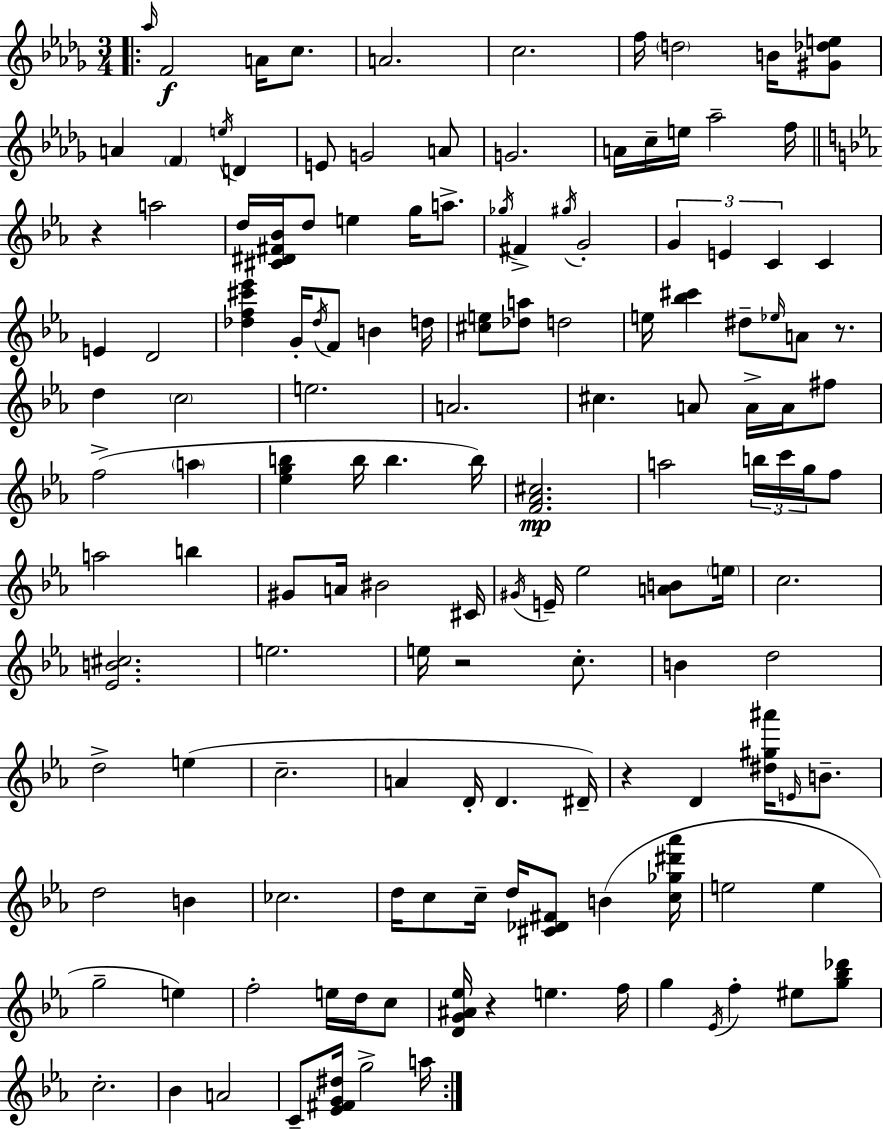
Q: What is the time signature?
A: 3/4